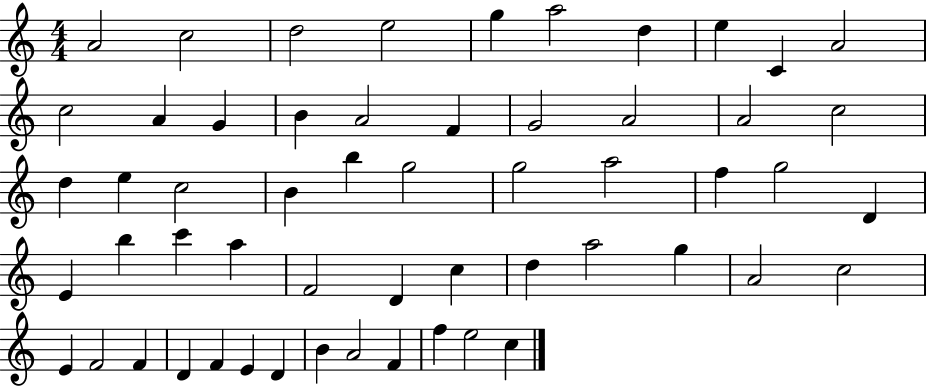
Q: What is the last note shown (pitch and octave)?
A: C5